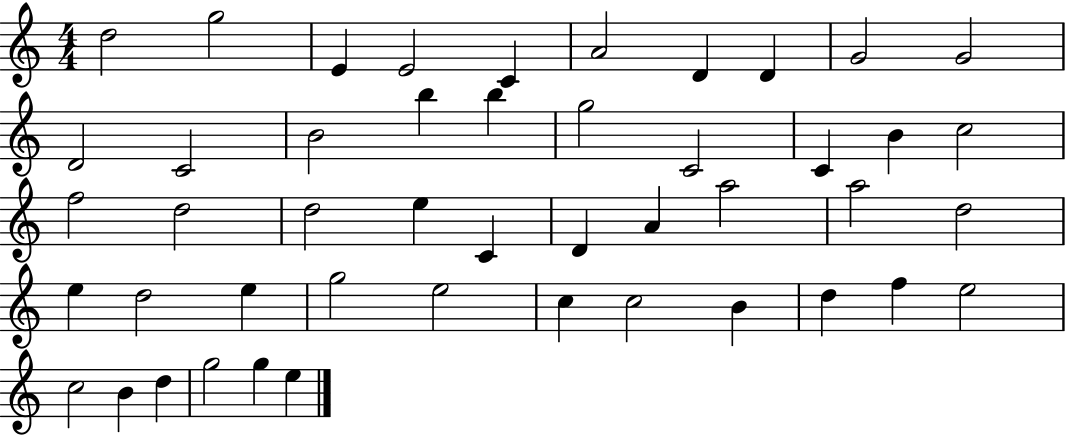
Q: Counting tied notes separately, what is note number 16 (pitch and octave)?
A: G5